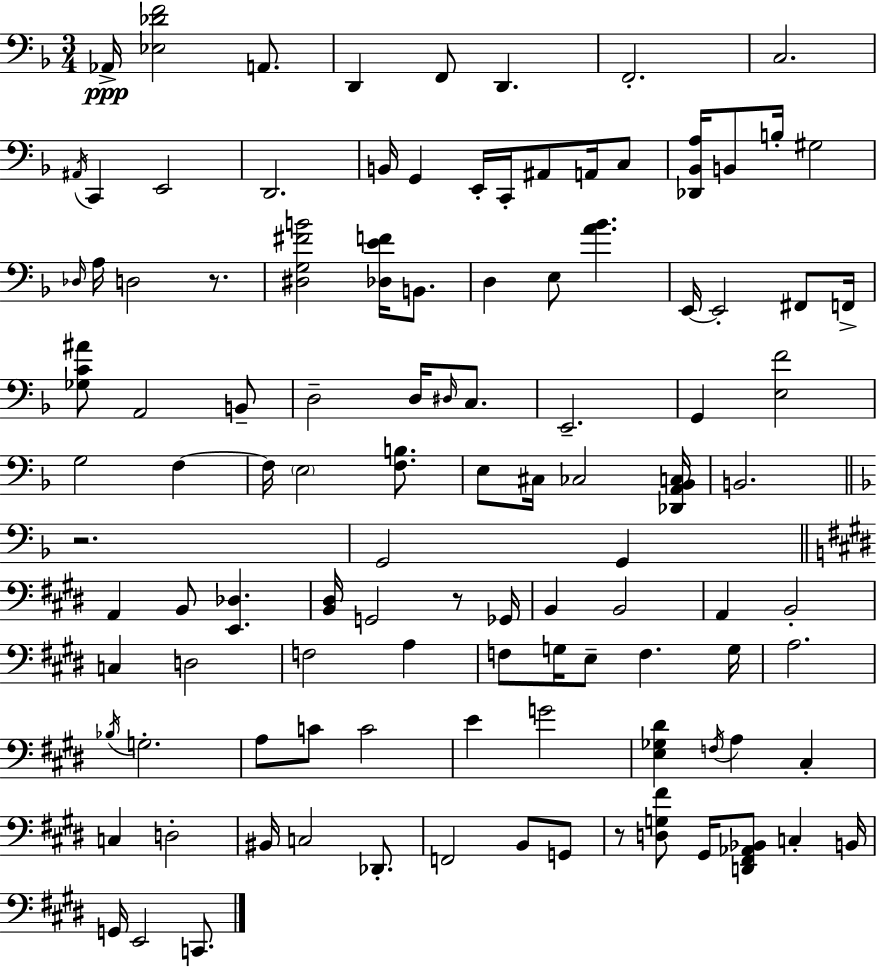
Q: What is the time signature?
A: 3/4